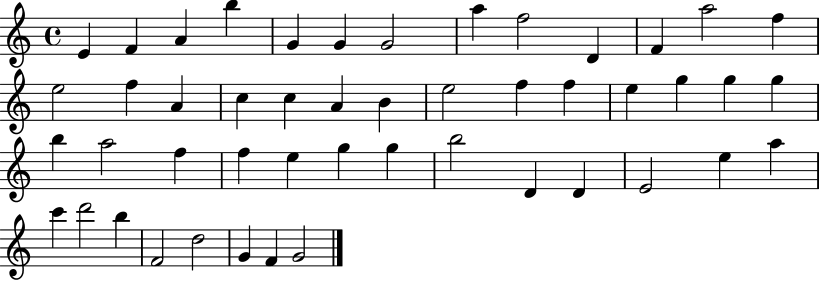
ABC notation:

X:1
T:
M:C
L:1/8
K:C
E2 F2 A2 b2 | G2 G2 G4 | a2 f4 D2 | F2 a4 f2 |
e4 f2 A2 | c2 c2 A2 B2 | e4 f2 f2 | e2 g2 g2 g2 |
b2 a4 f2 | f2 e2 g2 g2 | b4 D2 D2 | E4 e2 a2 |
c'2 d'4 b2 | F4 d4 | G2 F2 G4 |]